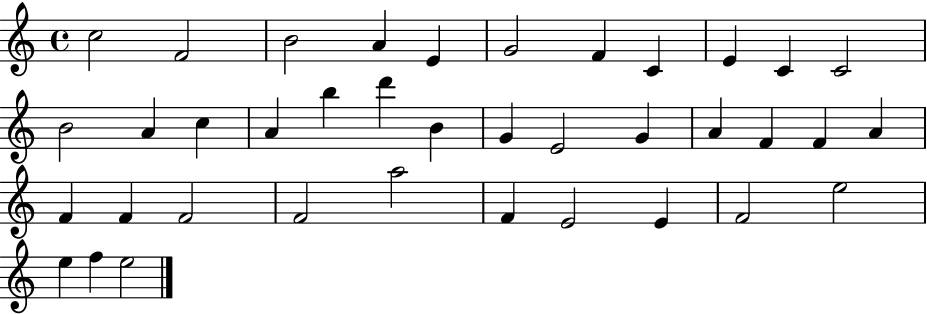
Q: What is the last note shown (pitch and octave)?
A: E5